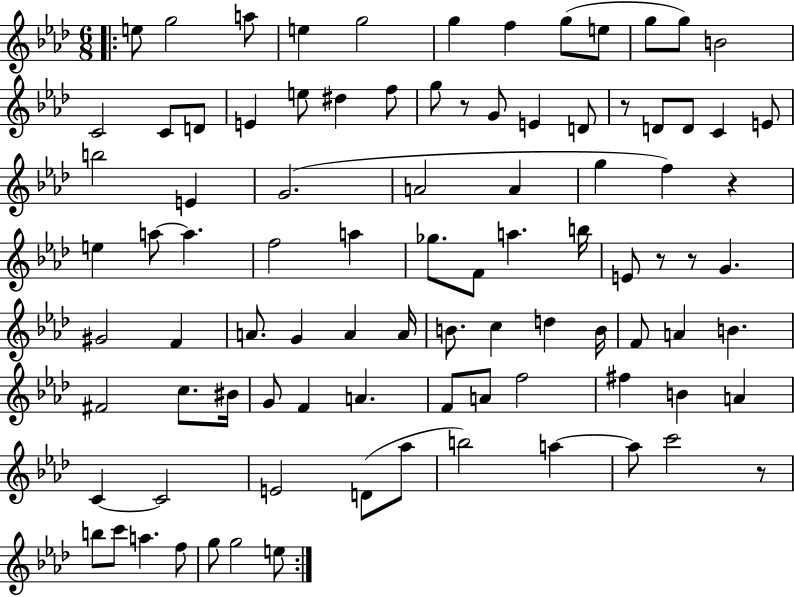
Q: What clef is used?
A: treble